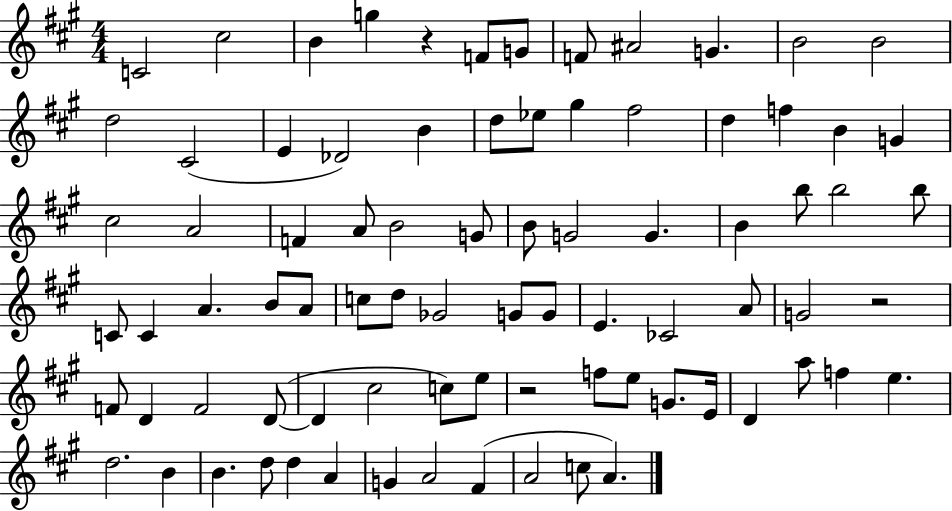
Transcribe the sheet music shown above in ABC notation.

X:1
T:
M:4/4
L:1/8
K:A
=C4 ^c4 | B2 =g2 z2 =F =G | =F ^A4 =G3 | B4 B4 |
d4 (C4 | E2 _D4) B2 | d _e g2 f4 | d2 =f2 B2 =G2 |
c4 A4 | =F2 A B4 =G | B =G4 =G3 | B2 b b4 b |
=C =C2 A3 B A | =c d _G4 =G =G | E3 _C4 A | =G4 z4 |
=F D2 =F4 (D- | D2 c4 =c) e | z4 =f e =G3/2 E/2 | D2 a =f2 e3 |
d6 B2 | B3 d d2 A2 | =G2 A4 (F2 | A4 =c A3) |]